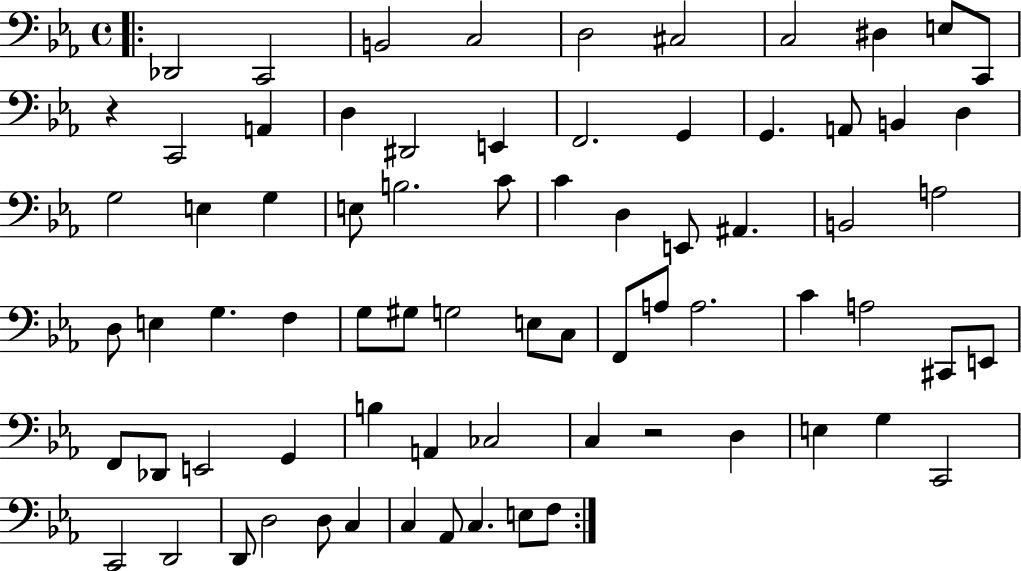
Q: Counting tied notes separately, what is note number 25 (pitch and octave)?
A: E3